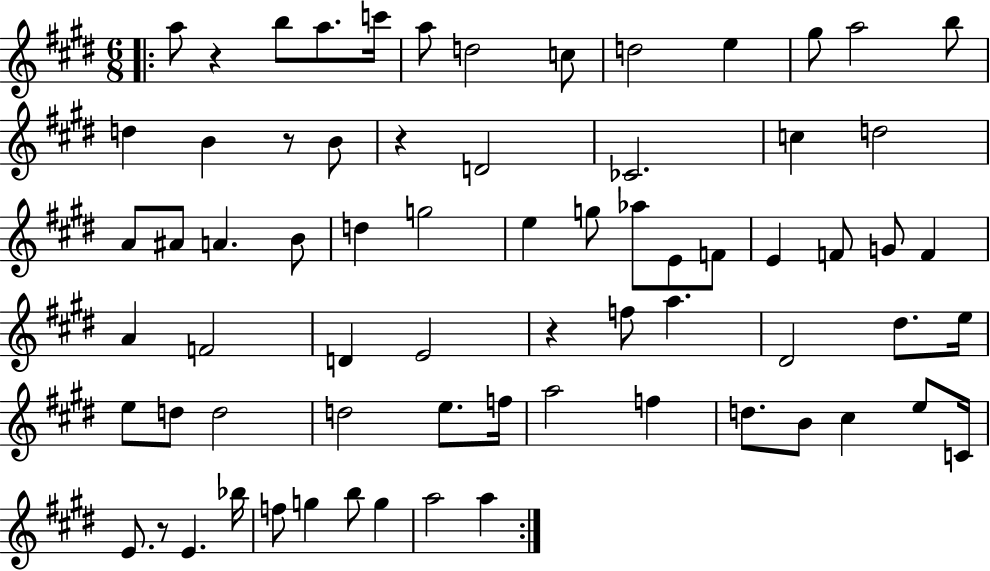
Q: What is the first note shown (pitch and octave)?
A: A5